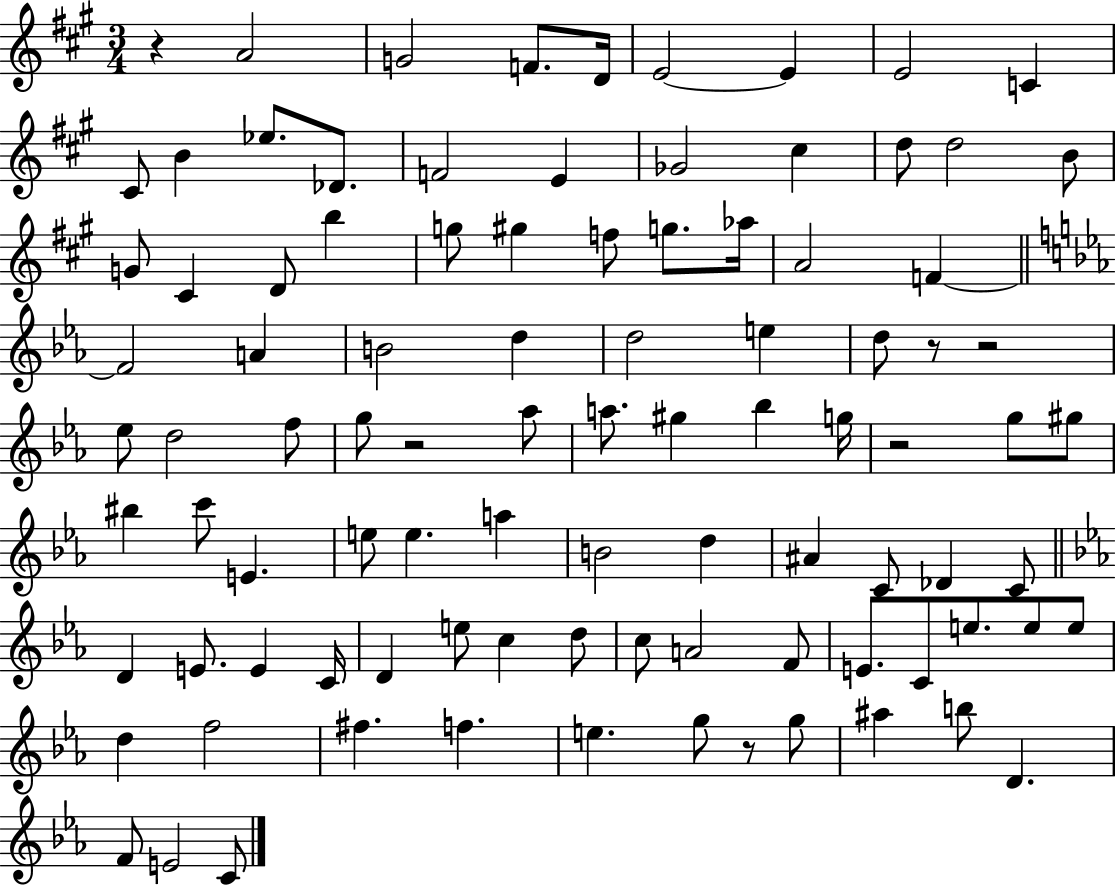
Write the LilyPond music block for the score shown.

{
  \clef treble
  \numericTimeSignature
  \time 3/4
  \key a \major
  r4 a'2 | g'2 f'8. d'16 | e'2~ e'4 | e'2 c'4 | \break cis'8 b'4 ees''8. des'8. | f'2 e'4 | ges'2 cis''4 | d''8 d''2 b'8 | \break g'8 cis'4 d'8 b''4 | g''8 gis''4 f''8 g''8. aes''16 | a'2 f'4~ | \bar "||" \break \key c \minor f'2 a'4 | b'2 d''4 | d''2 e''4 | d''8 r8 r2 | \break ees''8 d''2 f''8 | g''8 r2 aes''8 | a''8. gis''4 bes''4 g''16 | r2 g''8 gis''8 | \break bis''4 c'''8 e'4. | e''8 e''4. a''4 | b'2 d''4 | ais'4 c'8 des'4 c'8 | \break \bar "||" \break \key ees \major d'4 e'8. e'4 c'16 | d'4 e''8 c''4 d''8 | c''8 a'2 f'8 | e'8. c'8 e''8. e''8 e''8 | \break d''4 f''2 | fis''4. f''4. | e''4. g''8 r8 g''8 | ais''4 b''8 d'4. | \break f'8 e'2 c'8 | \bar "|."
}